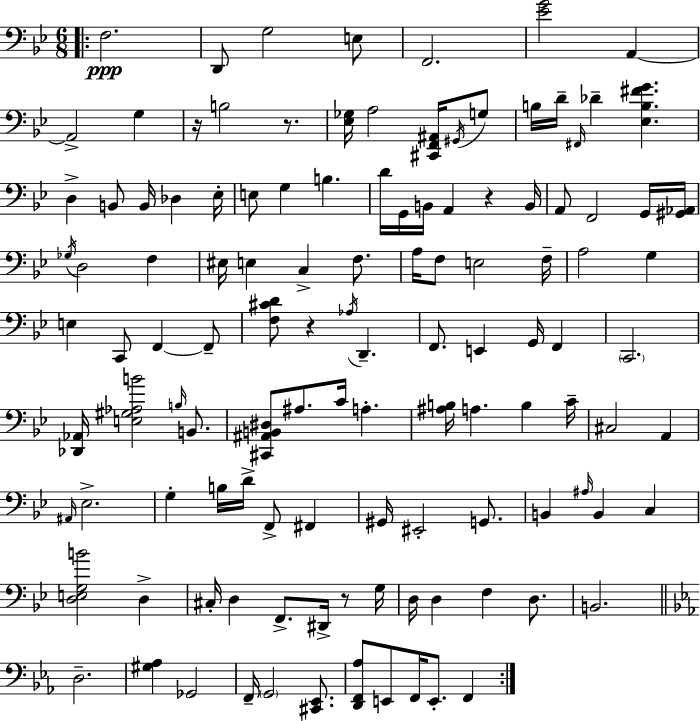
F3/h. D2/e G3/h E3/e F2/h. [Eb4,G4]/h A2/q A2/h G3/q R/s B3/h R/e. [Eb3,Gb3]/s A3/h [C#2,F2,A#2]/s {G#2/s} G3/e B3/s D4/s {F#2/s} Db4/q [Eb3,B3,F#4,G4]/q. D3/q B2/e B2/s Db3/q Eb3/s E3/e G3/q B3/q. D4/s G2/s B2/s A2/q R/q B2/s A2/e F2/h G2/s [G#2,Ab2]/s {Gb3/s} D3/h F3/q E#3/s E3/q C3/q F3/e. A3/s F3/e E3/h F3/s A3/h G3/q E3/q C2/e F2/q F2/e [F3,C#4,D4]/e R/q {Ab3/s} D2/q. F2/e. E2/q G2/s F2/q C2/h. [Db2,Ab2]/s [E3,G#3,Ab3,B4]/h {B3/s} B2/e. [C#2,A#2,B2,D#3]/e A#3/e. C4/s A3/q. [A#3,B3]/s A3/q. B3/q C4/s C#3/h A2/q {A#2/s} Eb3/h. G3/q B3/s D4/s F2/e F#2/q G#2/s E#2/h G2/e. B2/q {A#3/s} B2/q C3/q [D3,E3,G3,B4]/h D3/q C#3/s D3/q F2/e. D#2/s R/e G3/s D3/s D3/q F3/q D3/e. B2/h. D3/h. [G#3,Ab3]/q Gb2/h F2/s G2/h [C#2,Eb2]/e. [D2,F2,Ab3]/e E2/e F2/s E2/e. F2/q